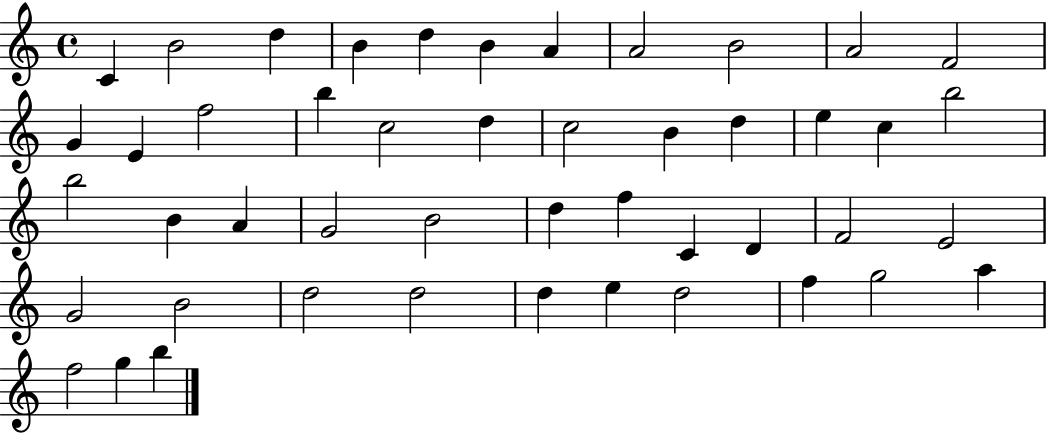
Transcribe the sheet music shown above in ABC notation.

X:1
T:
M:C
L:1/8
K:C
C2 B4 d2 | B2 d2 B2 A2 | A4 B4 | A4 F4 |
G2 E2 f4 | b2 c4 d2 | c4 B2 d2 | e2 c2 b4 |
b4 B2 A2 | G4 B4 | d2 f2 C2 D2 | F4 E4 |
G4 B4 | d4 d4 | d2 e2 d4 | f2 g4 a2 |
f4 g2 b2 |]